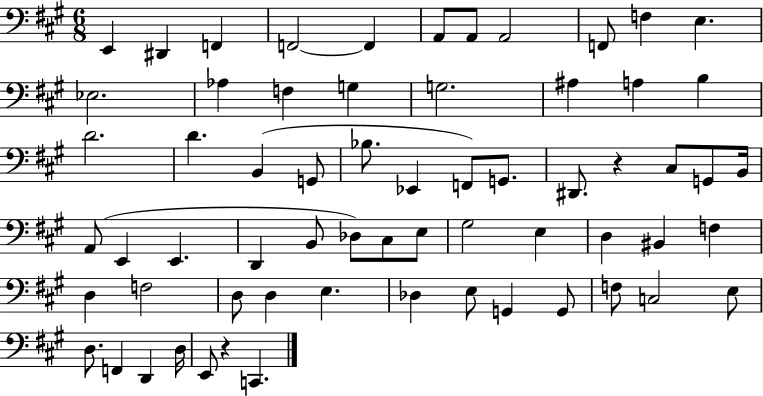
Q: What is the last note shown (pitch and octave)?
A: C2